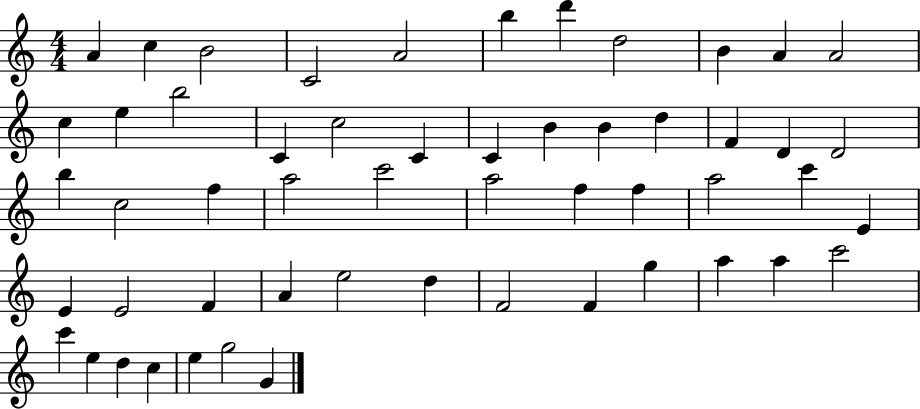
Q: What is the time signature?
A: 4/4